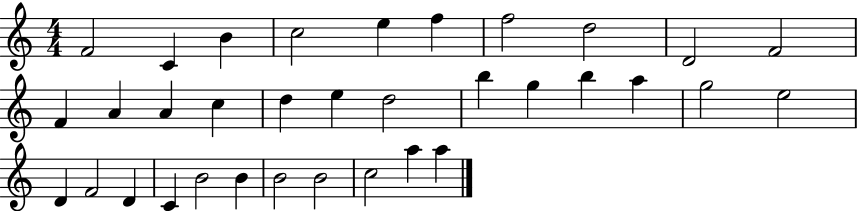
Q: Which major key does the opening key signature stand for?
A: C major